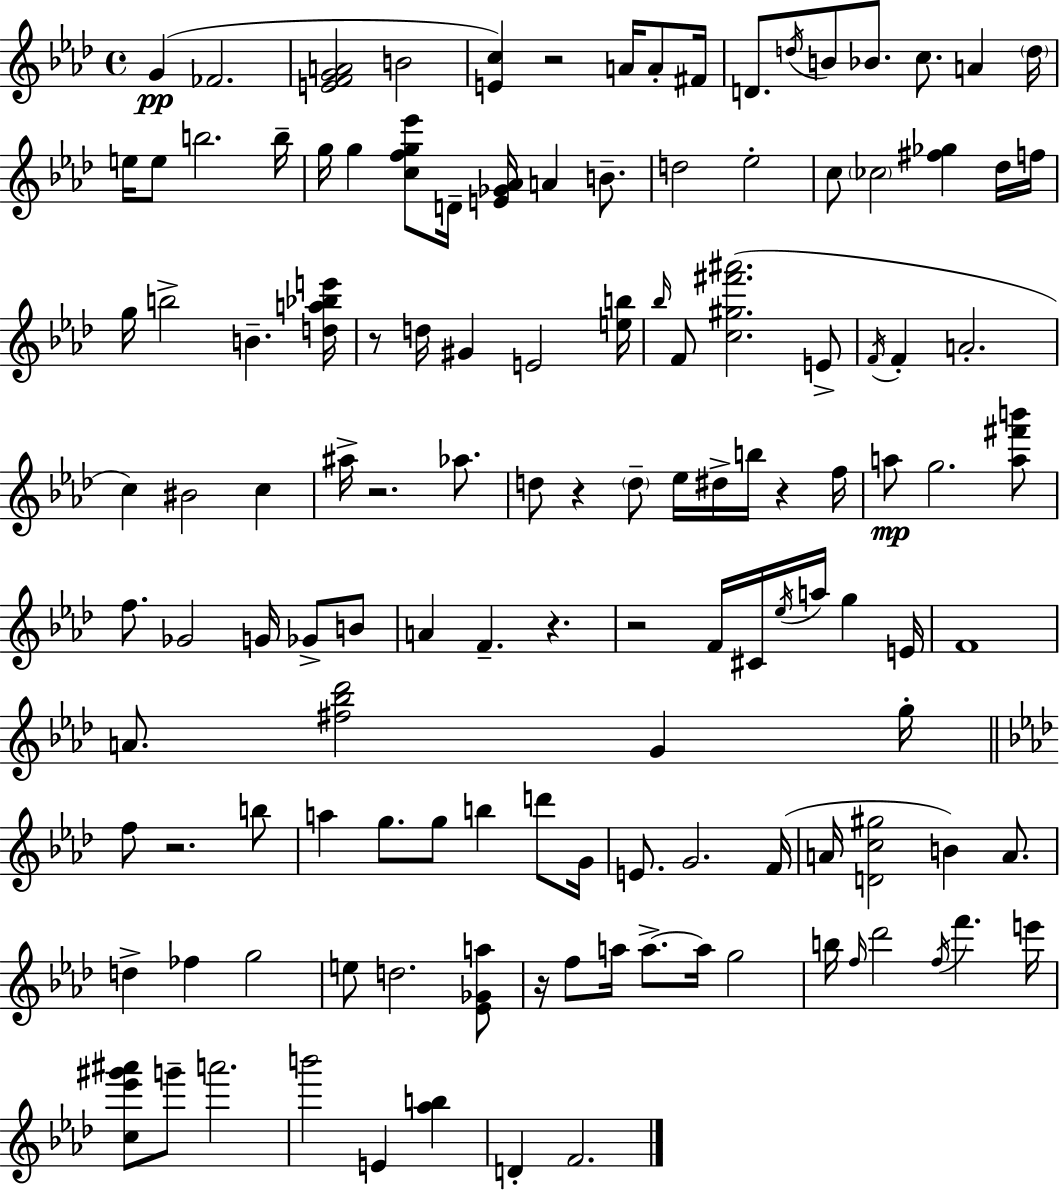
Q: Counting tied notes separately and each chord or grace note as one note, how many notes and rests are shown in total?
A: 129